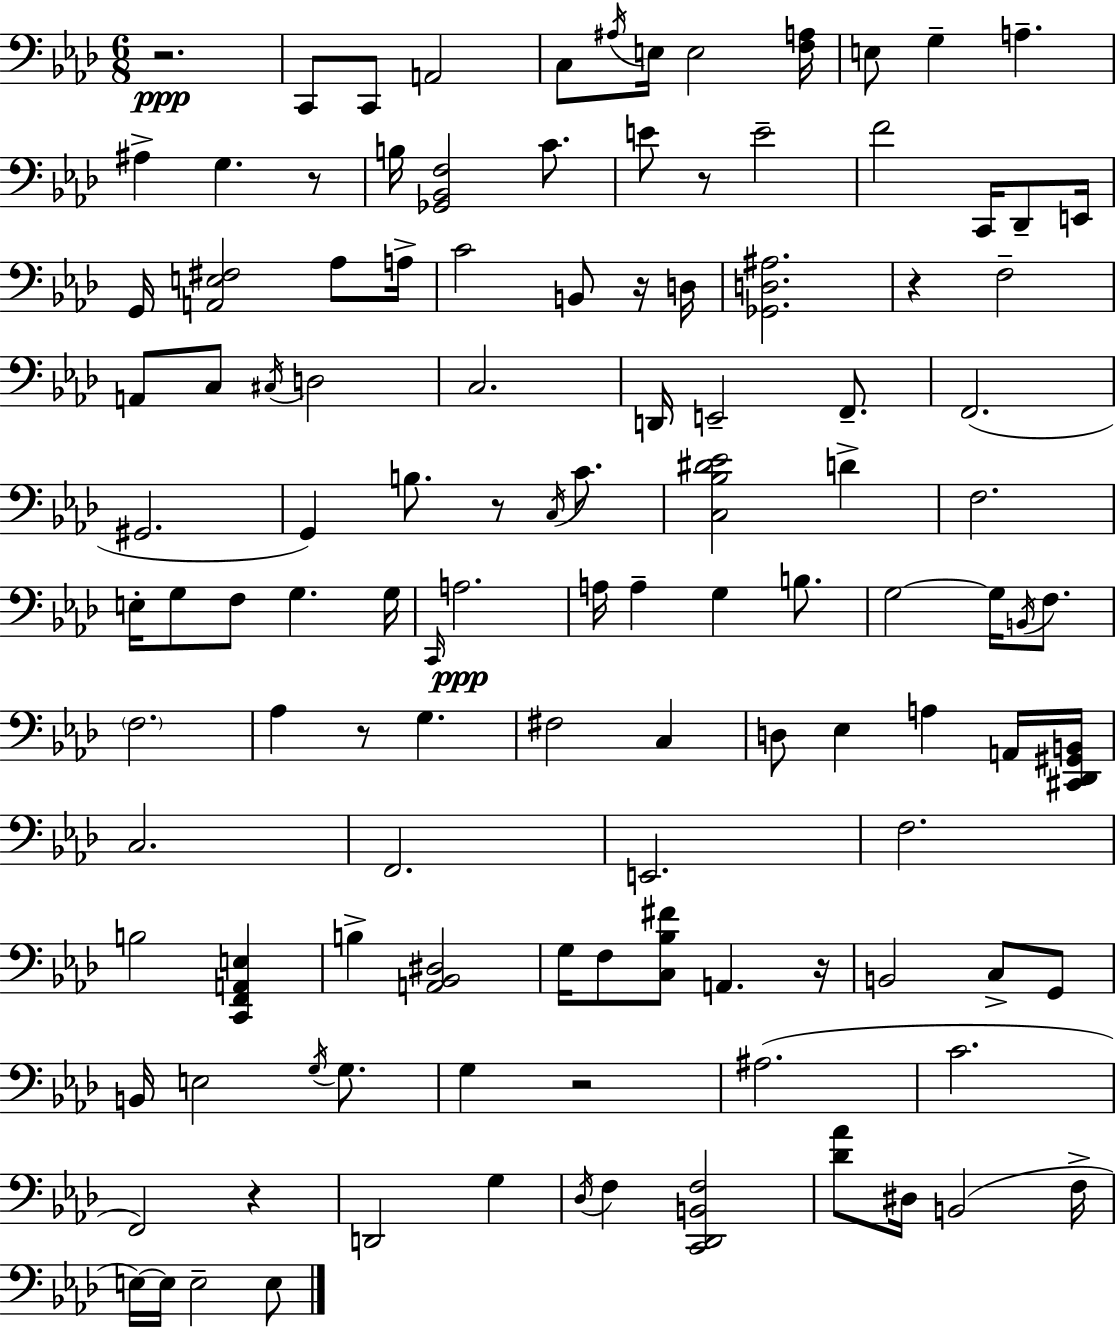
R/h. C2/e C2/e A2/h C3/e {A#3/s} E3/s E3/h [F3,A3]/s E3/e G3/q A3/q. A#3/q G3/q. R/e B3/s [Gb2,Bb2,F3]/h C4/e. E4/e R/e E4/h F4/h C2/s Db2/e E2/s G2/s [A2,E3,F#3]/h Ab3/e A3/s C4/h B2/e R/s D3/s [Gb2,D3,A#3]/h. R/q F3/h A2/e C3/e {C#3/s} D3/h C3/h. D2/s E2/h F2/e. F2/h. G#2/h. G2/q B3/e. R/e {C3/s} C4/e. [C3,Bb3,D#4,Eb4]/h D4/q F3/h. E3/s G3/e F3/e G3/q. G3/s {C2/s} A3/h. A3/s A3/q G3/q B3/e. G3/h G3/s {B2/s} F3/e. F3/h. Ab3/q R/e G3/q. F#3/h C3/q D3/e Eb3/q A3/q A2/s [C#2,Db2,G#2,B2]/s C3/h. F2/h. E2/h. F3/h. B3/h [C2,F2,A2,E3]/q B3/q [A2,Bb2,D#3]/h G3/s F3/e [C3,Bb3,F#4]/e A2/q. R/s B2/h C3/e G2/e B2/s E3/h {G3/s} G3/e. G3/q R/h A#3/h. C4/h. F2/h R/q D2/h G3/q {Db3/s} F3/q [C2,Db2,B2,F3]/h [Db4,Ab4]/e D#3/s B2/h F3/s E3/s E3/s E3/h E3/e